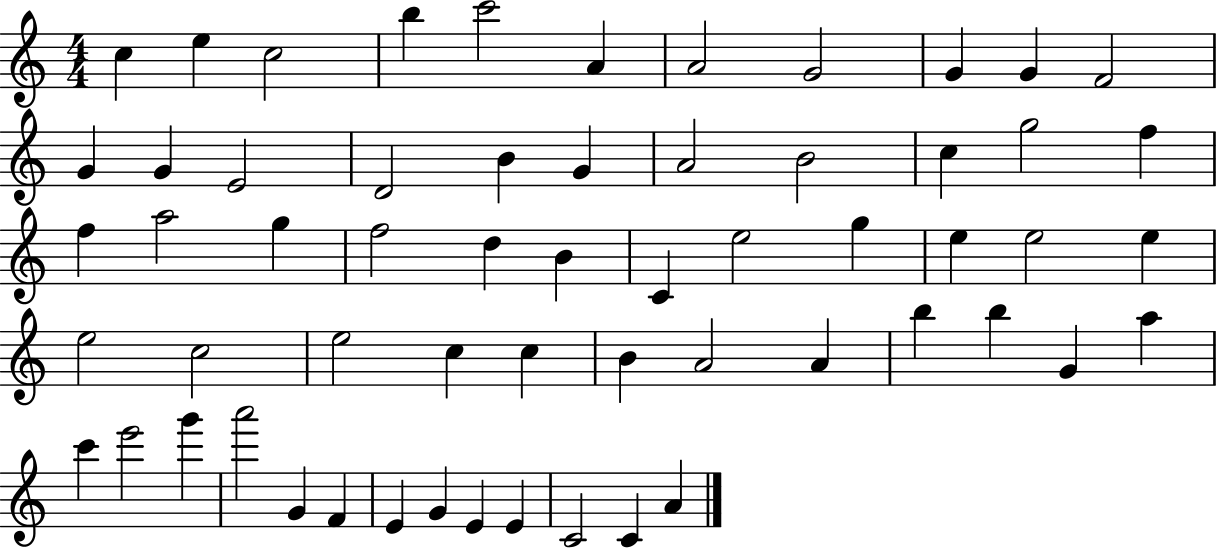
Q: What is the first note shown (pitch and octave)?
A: C5